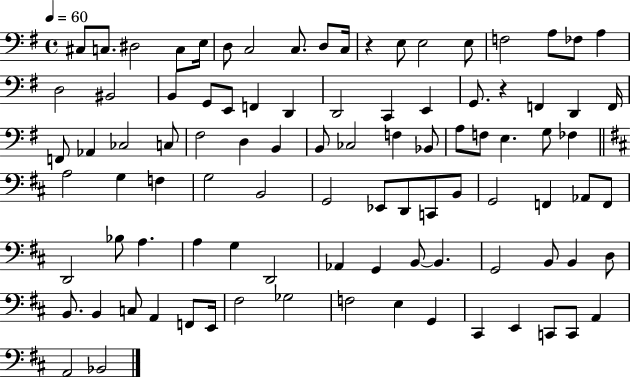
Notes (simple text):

C#3/e C3/e. D#3/h C3/e E3/s D3/e C3/h C3/e. D3/e C3/s R/q E3/e E3/h E3/e F3/h A3/e Fb3/e A3/q D3/h B#2/h B2/q G2/e E2/e F2/q D2/q D2/h C2/q E2/q G2/e. R/q F2/q D2/q F2/s F2/e Ab2/q Cb3/h C3/e F#3/h D3/q B2/q B2/e Cb3/h F3/q Bb2/e A3/e F3/e E3/q. G3/e Fb3/q A3/h G3/q F3/q G3/h B2/h G2/h Eb2/e D2/e C2/e B2/e G2/h F2/q Ab2/e F2/e D2/h Bb3/e A3/q. A3/q G3/q D2/h Ab2/q G2/q B2/e B2/q. G2/h B2/e B2/q D3/e B2/e. B2/q C3/e A2/q F2/e E2/s F#3/h Gb3/h F3/h E3/q G2/q C#2/q E2/q C2/e C2/e A2/q A2/h Bb2/h